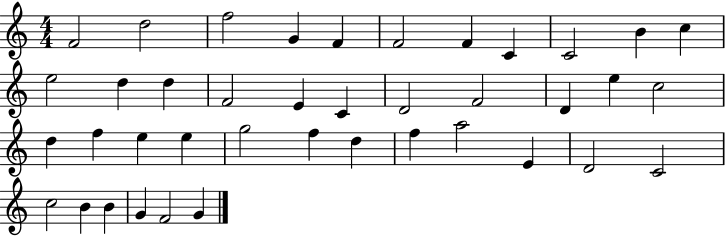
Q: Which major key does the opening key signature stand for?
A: C major